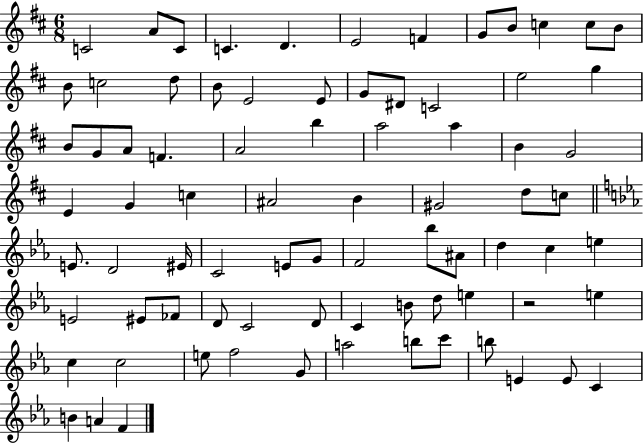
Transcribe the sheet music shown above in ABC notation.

X:1
T:
M:6/8
L:1/8
K:D
=C4 A =C | =C3 D3 | E4 =F2 | G B =c2 =c B |
B =c4 d | B E4 E | G ^D =C4 | e4 g2 |
B G A =F3 | A4 b2 | a4 a2 | B2 G4 |
E2 G2 =c2 | ^A4 B2 | ^G4 d =c ||
K:Eb
=E3/2 D4 ^E/2 | C4 =E G | F4 b ^A | d2 c2 =e2 |
=E4 ^E _F | D C4 D | C2 =B d =e2 | z4 =e2 |
c2 c4 | =e f4 G | =a4 =b c' | =b =E2 =E C2 |
=B2 =A2 F2 |]